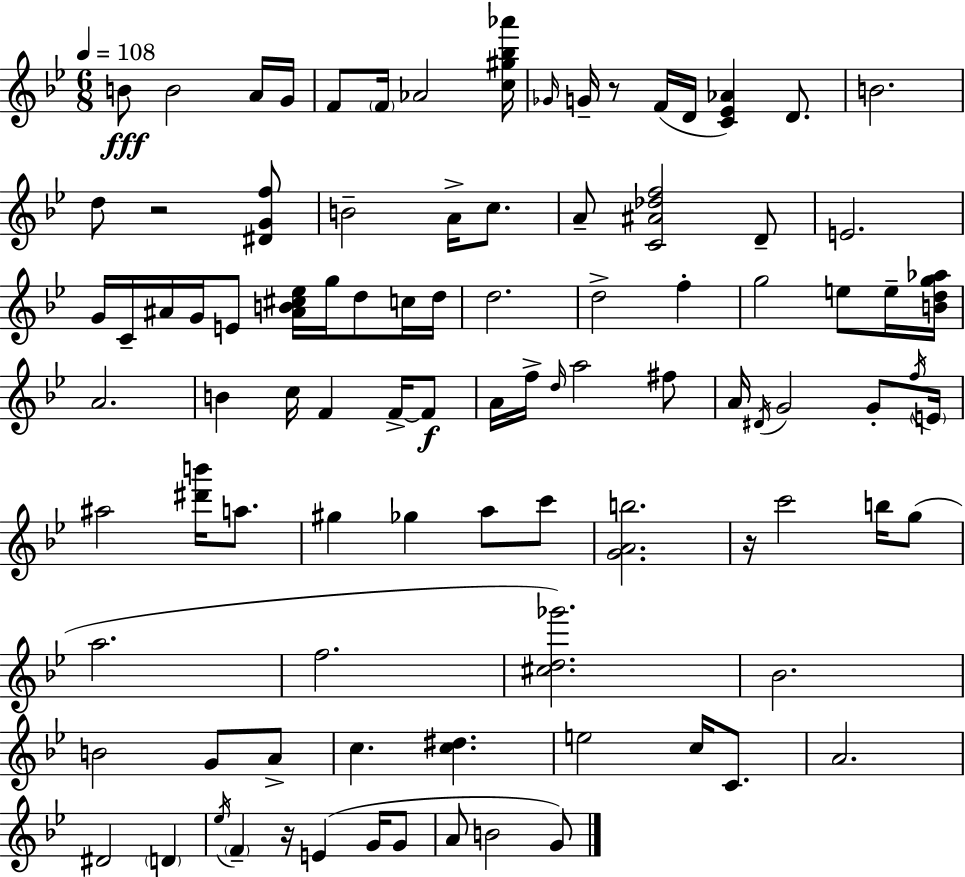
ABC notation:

X:1
T:
M:6/8
L:1/8
Q:1/4=108
K:Bb
!fff!=B =B4 A/2 G/2 | F F/2 _A4 [c^gb_a']/2 | {_G/2} !tenuto!=G/2 z (F/2 D/2 [CE_A]2) D3/2 | =B6 |
d z4 [^DGf] | !tenuto!=B4 !accent!A/2 c3/2 | !tenuto!A [C^A_df]4 !tenuto!=D | =E6 |
G/2 !tenuto!C/2 ^A/2 G/2 =E [^A=B^c_e]/2 g/2 d =c/2 d/2 | d6 | !accent!d4 .f2 | g4 =e !tenuto!=e/2 [=Bdg_a]/2 |
A6 | =B2 c/2 F2 !accent!F/2- !f!F | A/2 !accent!f/2 {d/2} a4 ^f | A/2 {/^D/2} G4 .G {/f/2} =E/2 |
^a4 [^d'=b']/2 =a3/2 | ^g2 _g2 a c' | [GA=b]6 | z/2 c'4 =b/2 (g |
a6 | f6 | [^cd_g']6) | B6 |
=B4 G !accent!A | c3 [c^d]3 | =e4 c/2 C3/2 | A6 |
^D4 =D2 | {/e/2} !tenuto!F2 z/2 (=E2 G/2 G | A =B4 G) |]